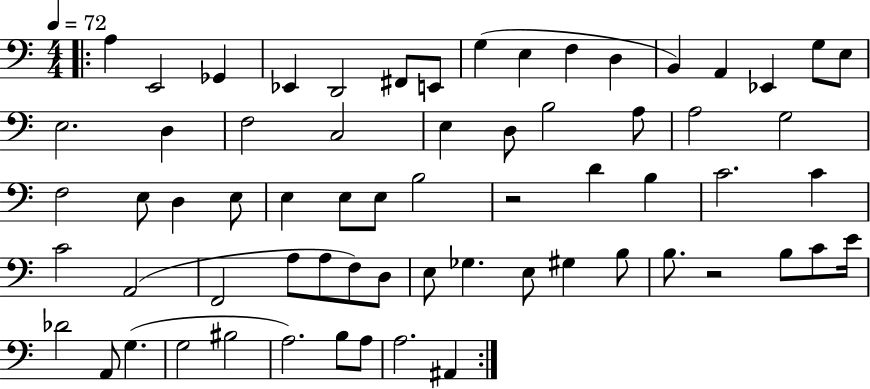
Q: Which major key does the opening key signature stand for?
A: C major